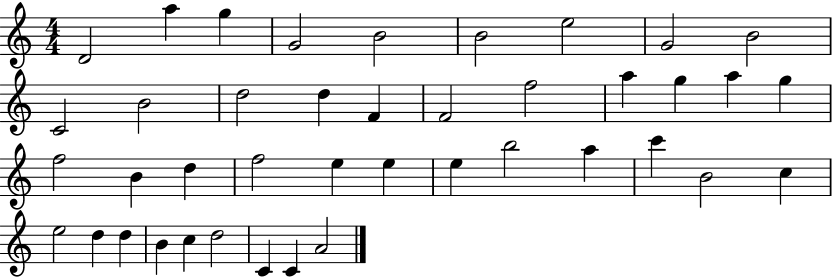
D4/h A5/q G5/q G4/h B4/h B4/h E5/h G4/h B4/h C4/h B4/h D5/h D5/q F4/q F4/h F5/h A5/q G5/q A5/q G5/q F5/h B4/q D5/q F5/h E5/q E5/q E5/q B5/h A5/q C6/q B4/h C5/q E5/h D5/q D5/q B4/q C5/q D5/h C4/q C4/q A4/h